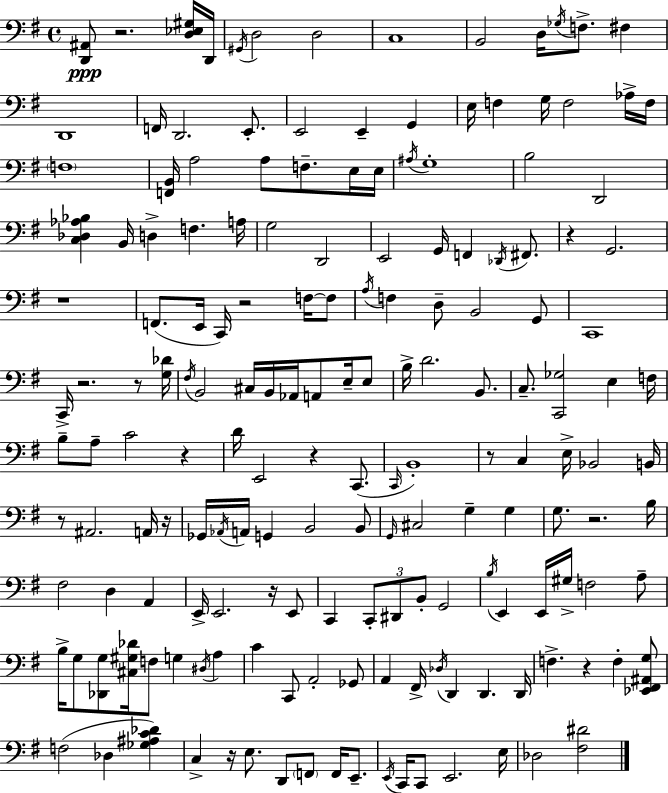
[D2,A#2]/e R/h. [D3,Eb3,G#3]/s D2/s {G#2/s} D3/h D3/h C3/w B2/h D3/s {Gb3/s} F3/e. F#3/q D2/w F2/s D2/h. E2/e. E2/h E2/q G2/q E3/s F3/q G3/s F3/h Ab3/s F3/s F3/w [F2,B2]/s A3/h A3/e F3/e. E3/s E3/s {A#3/s} G3/w B3/h D2/h [C3,Db3,Ab3,Bb3]/q B2/s D3/q F3/q. A3/s G3/h D2/h E2/h G2/s F2/q {Db2/s} F#2/e. R/q G2/h. R/w F2/e. E2/s C2/s R/h F3/s F3/e {A3/s} F3/q D3/e B2/h G2/e C2/w C2/s R/h. R/e [G3,Db4]/s {F#3/s} B2/h C#3/s B2/s Ab2/s A2/e E3/s E3/e B3/s D4/h. B2/e. C3/e. [C2,Gb3]/h E3/q F3/s B3/e A3/e C4/h R/q D4/s E2/h R/q C2/e. {C2/s} B2/w R/e C3/q E3/s Bb2/h B2/s R/e A#2/h. A2/s R/s Gb2/s {Ab2/s} A2/s G2/q B2/h B2/e {G2/s} C#3/h G3/q G3/q G3/e. R/h. B3/s F#3/h D3/q A2/q E2/s E2/h. R/s E2/e C2/q 3(C2/e D#2/e B2/e) G2/h {B3/s} E2/q E2/s G#3/s F3/h A3/e B3/s G3/e [Db2,G3]/e [C#3,G#3,Db4]/s F3/e G3/q {D#3/s} A3/q C4/q C2/e A2/h Gb2/e A2/q F#2/s {Db3/s} D2/q D2/q. D2/s F3/q. R/q F3/q [Eb2,F#2,A#2,G3]/e F3/h Db3/q [Gb3,A#3,C4,Db4]/q C3/q R/s E3/e. D2/e F2/e F2/s E2/e. {E2/s} C2/s C2/e E2/h. E3/s Db3/h [F#3,D#4]/h